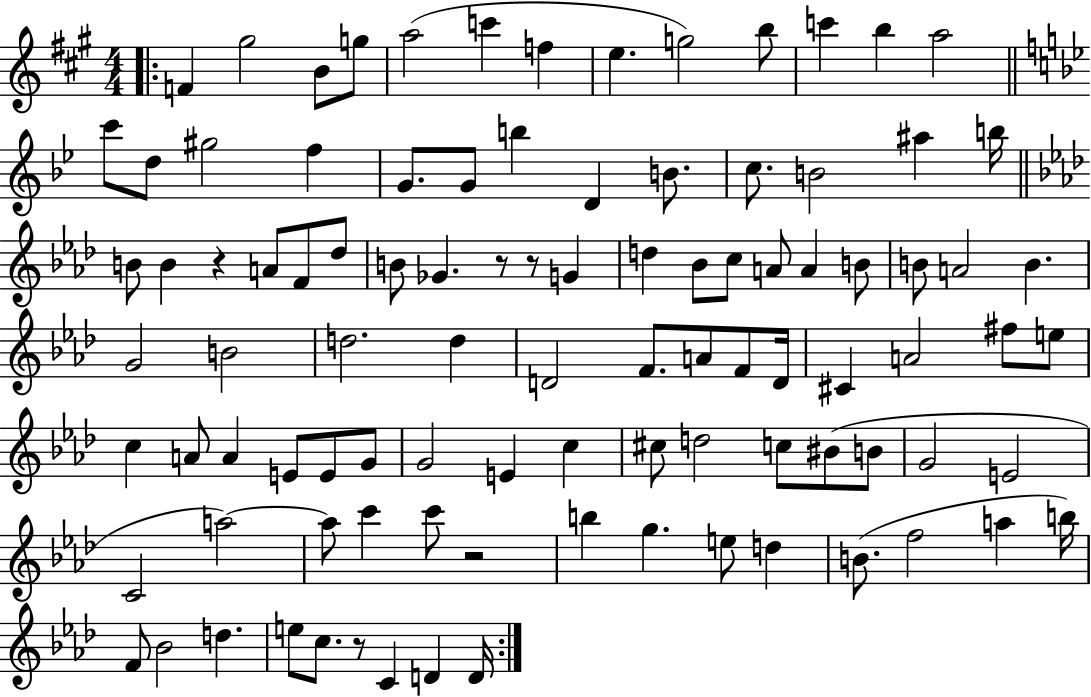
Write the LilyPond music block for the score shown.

{
  \clef treble
  \numericTimeSignature
  \time 4/4
  \key a \major
  \repeat volta 2 { \bar ".|:" f'4 gis''2 b'8 g''8 | a''2( c'''4 f''4 | e''4. g''2) b''8 | c'''4 b''4 a''2 | \break \bar "||" \break \key g \minor c'''8 d''8 gis''2 f''4 | g'8. g'8 b''4 d'4 b'8. | c''8. b'2 ais''4 b''16 | \bar "||" \break \key aes \major b'8 b'4 r4 a'8 f'8 des''8 | b'8 ges'4. r8 r8 g'4 | d''4 bes'8 c''8 a'8 a'4 b'8 | b'8 a'2 b'4. | \break g'2 b'2 | d''2. d''4 | d'2 f'8. a'8 f'8 d'16 | cis'4 a'2 fis''8 e''8 | \break c''4 a'8 a'4 e'8 e'8 g'8 | g'2 e'4 c''4 | cis''8 d''2 c''8 bis'8( b'8 | g'2 e'2 | \break c'2 a''2~) | a''8 c'''4 c'''8 r2 | b''4 g''4. e''8 d''4 | b'8.( f''2 a''4 b''16) | \break f'8 bes'2 d''4. | e''8 c''8. r8 c'4 d'4 d'16 | }
}